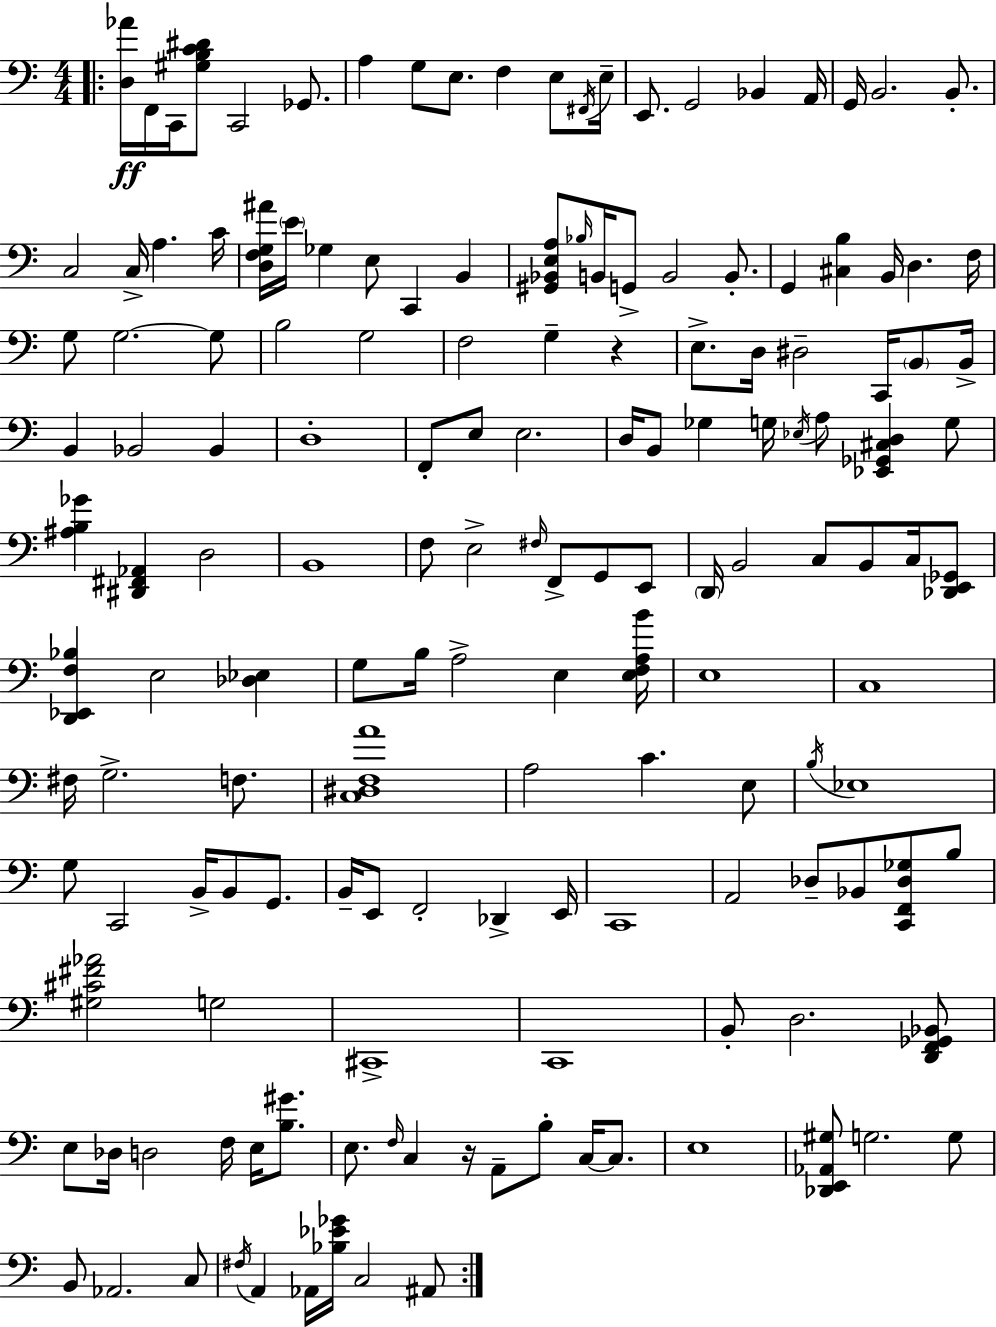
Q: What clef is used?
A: bass